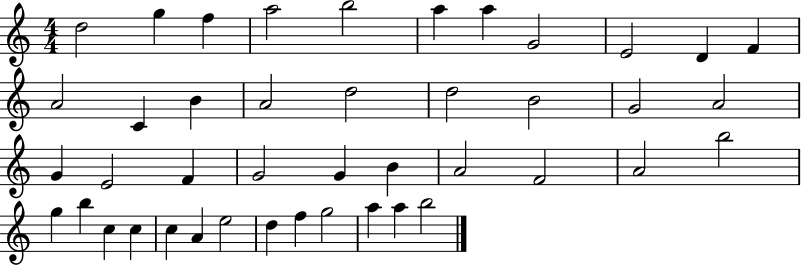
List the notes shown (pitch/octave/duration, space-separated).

D5/h G5/q F5/q A5/h B5/h A5/q A5/q G4/h E4/h D4/q F4/q A4/h C4/q B4/q A4/h D5/h D5/h B4/h G4/h A4/h G4/q E4/h F4/q G4/h G4/q B4/q A4/h F4/h A4/h B5/h G5/q B5/q C5/q C5/q C5/q A4/q E5/h D5/q F5/q G5/h A5/q A5/q B5/h